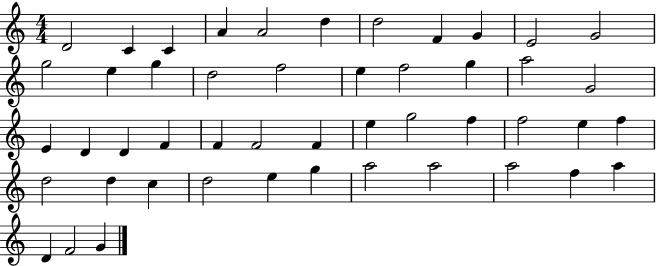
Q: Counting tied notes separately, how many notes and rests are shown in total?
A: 48